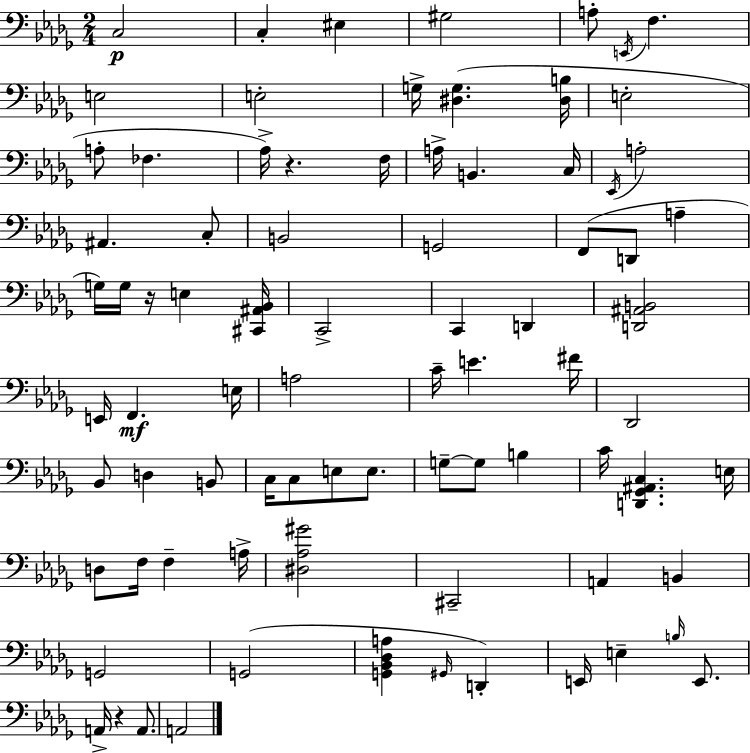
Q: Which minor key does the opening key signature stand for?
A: Bb minor